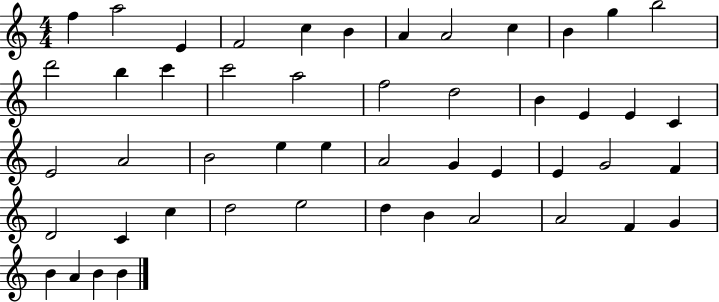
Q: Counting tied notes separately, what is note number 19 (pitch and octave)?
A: D5